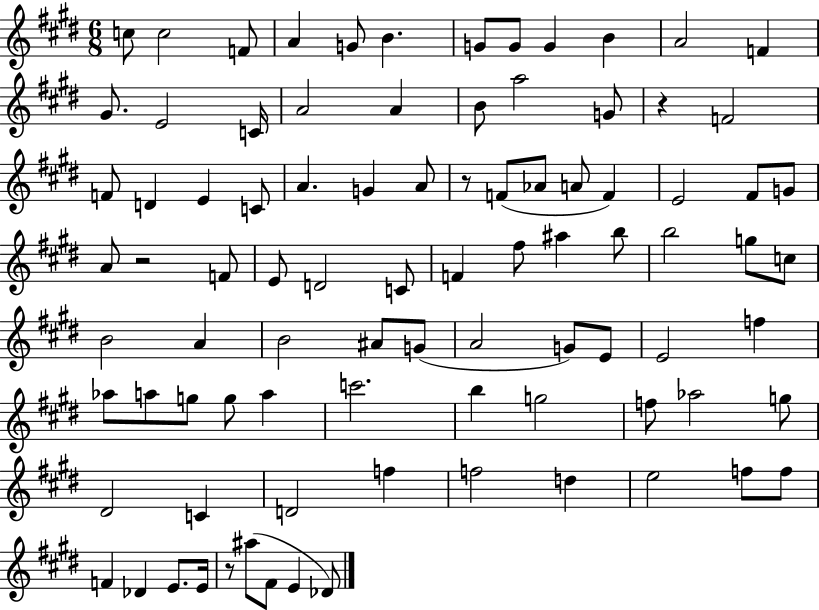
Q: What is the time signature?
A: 6/8